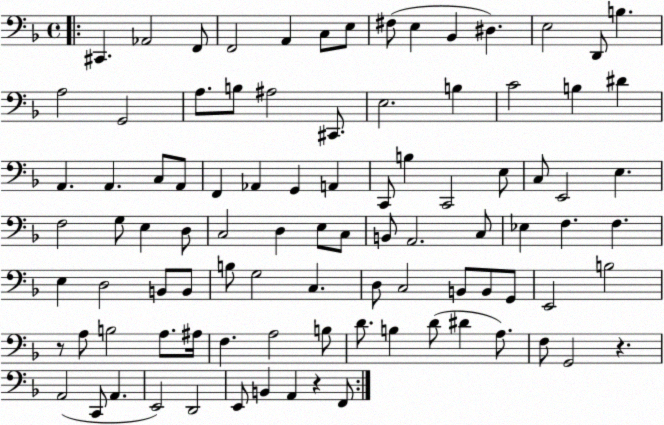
X:1
T:
M:C
L:1/8
K:F clef=bass
|: ^C,,3 _A,,4 F,, | F,,4 A,,2 C, E, | (^F, E,2 B,,2 ^D,3) | E,4 D,, =B,3 |
A,4 G,,4 | A,3/2 =B, ^A,4 ^C,,3/2 | E,6 =B,2 | C4 =B,2 ^D2 |
A,,3 A,,3 C, A,, | F,,2 _A,,2 G,,2 =A,,2 | C,, =B,2 C,,4 E, | C, E,,4 E,3 |
F,4 G, E,2 D, | C,4 D,2 E, C, | =B,, A,,6 C, | _E,2 F,3 F,3 |
E,2 D,4 =B,, =B,, | =B, G,4 C,3 | D, C,4 =B,, =B,, G,, | E,,4 =B,4 |
z A, =B,4 A,3/2 ^A,/2 | F,3 A,4 =B, | D3/2 =B,2 (D ^D2 A,3/2) | F, G,,4 z3 |
(A,,4 C,, A,,3 | E,,4) D,,4 | E,, =B,,2 A,,2 z2 F,, :|